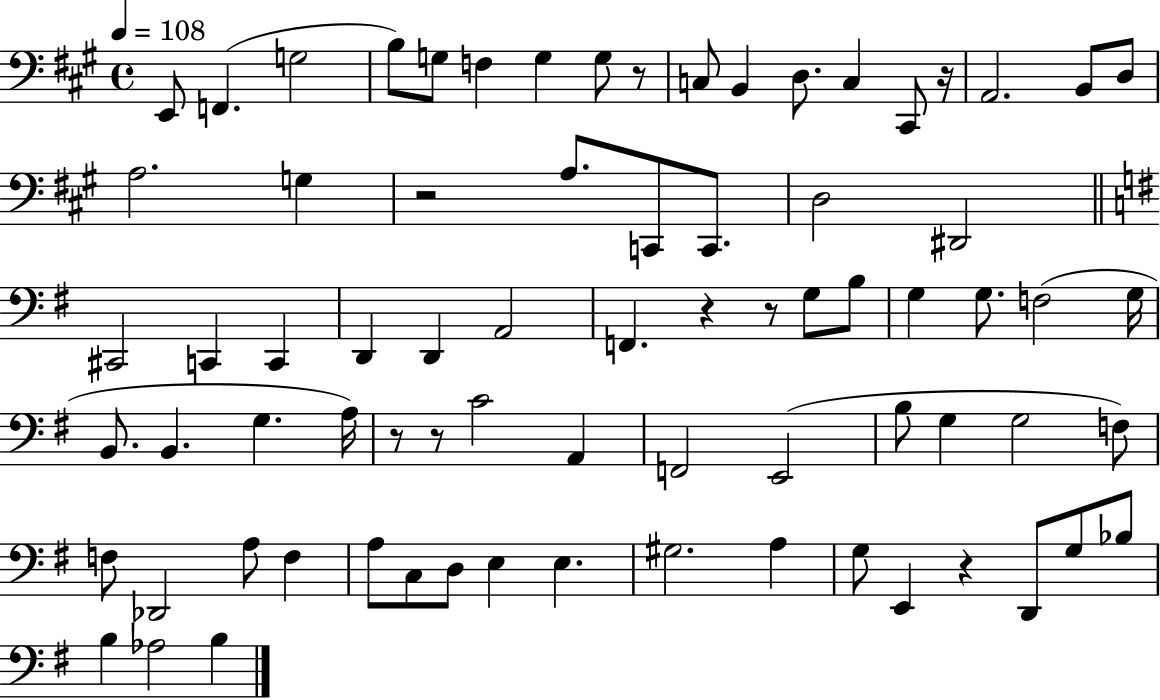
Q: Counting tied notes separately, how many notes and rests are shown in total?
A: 75